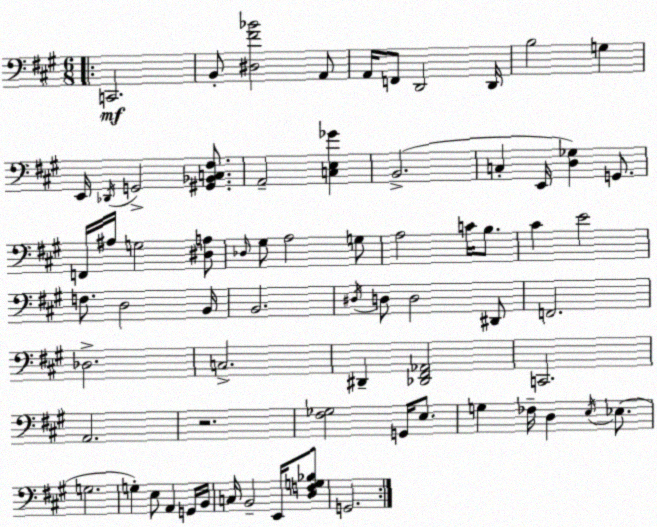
X:1
T:
M:6/8
L:1/8
K:A clef=bass
|: !mf!=C,,6 | .B,, [^D,F_B]4 A,, | A,,/2 =F,, D,,4 D,,/2 | B,4 =G,2 |
E,,/2 {/_D,,/2} !accent!=G,,4 [^G,,_B,,=C,F,]3/2 | !tenuto!A,,4 [=C,E,_G]2 | (!accent!B,,6 | .=C,2 E,,/2 [D,_G,]2) =G,,3/2 |
=F,,/2 ^A,/2 =G,4 [^D,=A,] | {_D,/2} G, A,4 =G, | A,4 =C/2 B,3/2 | C2 E4 |
=F,3/2 D,4 B,,/2 | B,,6 | {/^D,/2} =D, =D,4 ^D,, | =F,,6 |
!accent!_D,6 | !accent!=C,6 | !tenuto!^D,,2 [_D,,F,,_A,,]4 | =C,,6 |
A,,6 | z6 | [F,_G,]4 =G,,/2 E,3/2 | =G,2 !tenuto!_F,/2 D,2 {/E,/2} (_E,3/2 |
=G,6 | .=G,2) E, A,,2 =G,,/2 B,,/2 | =C,/2 !tenuto!B,,4 E,,/2 [D,=F,=G,_B,] | =G,,6 :|